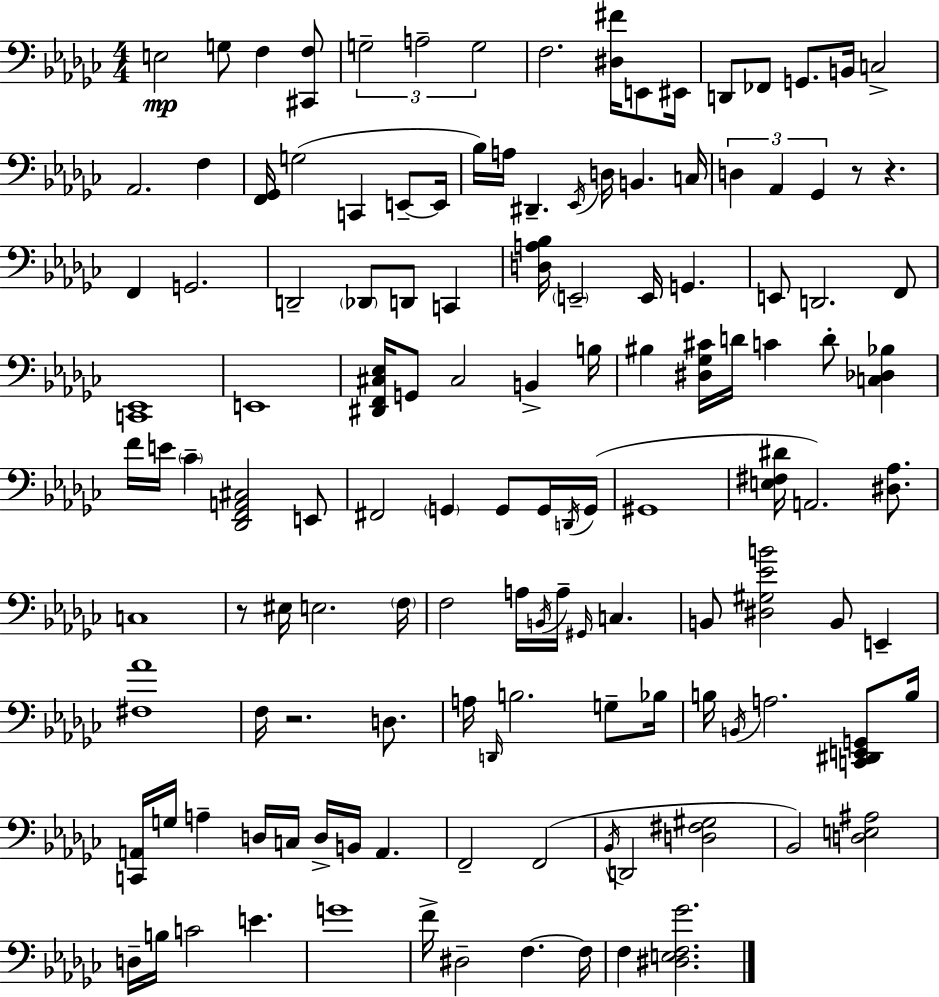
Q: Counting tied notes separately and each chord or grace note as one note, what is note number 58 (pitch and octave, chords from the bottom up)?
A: D4